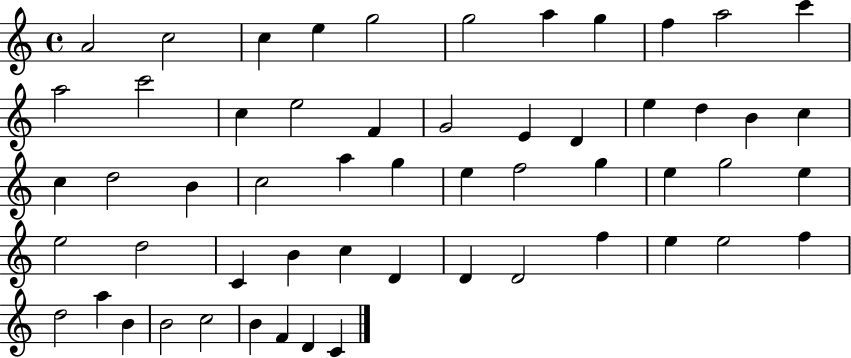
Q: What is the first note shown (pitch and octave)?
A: A4